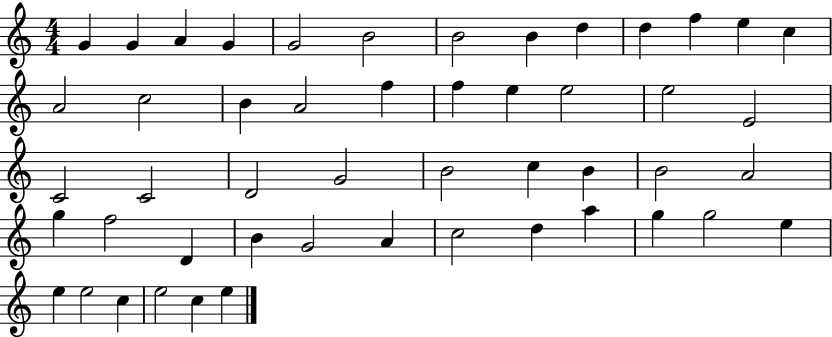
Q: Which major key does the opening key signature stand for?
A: C major